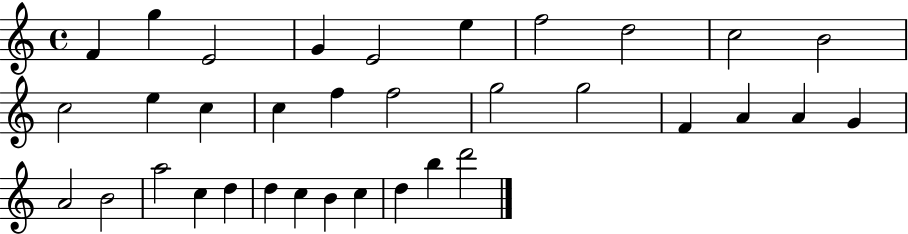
X:1
T:
M:C
L:1/8
K:C
F2 g2 E4 | G2 E4 e2 | f4 d4 | c4 B4 |
c4 e2 c2 | c2 f2 f4 | g4 g4 | F2 A2 A2 G2 |
A4 B4 | a4 c2 d2 | d2 c2 B2 c2 | d2 b2 d'4 |]